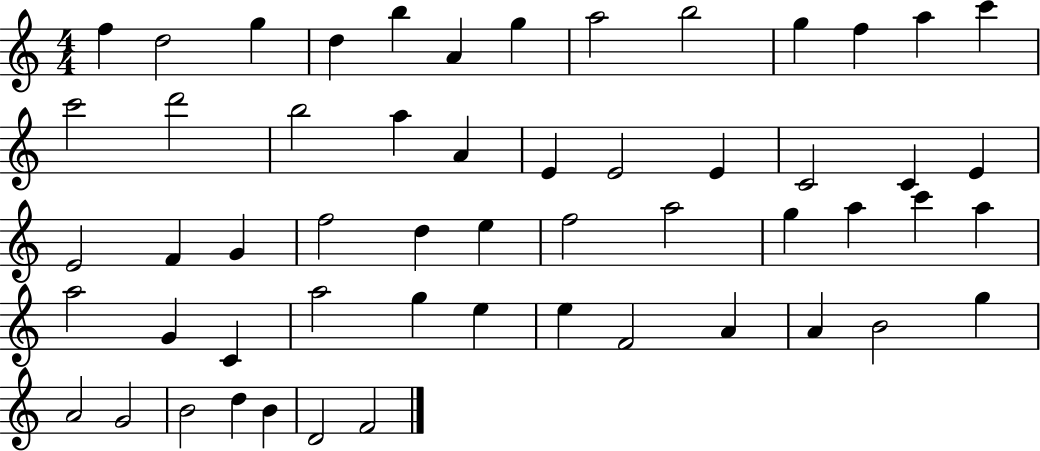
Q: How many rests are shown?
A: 0